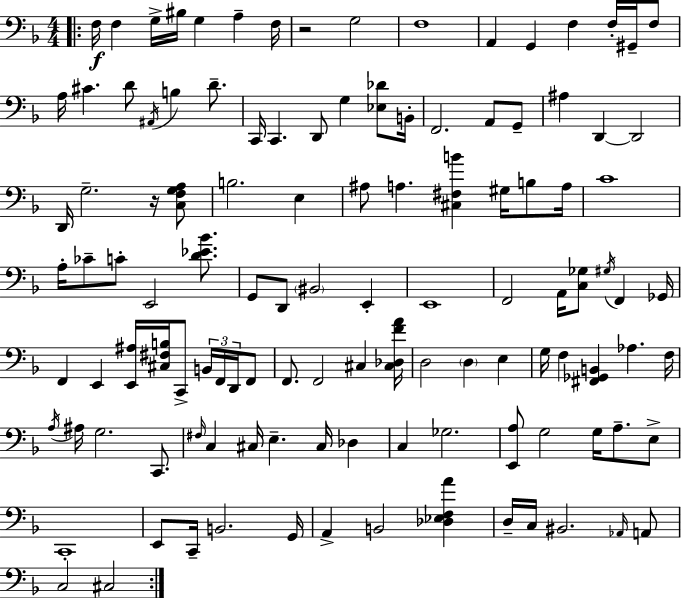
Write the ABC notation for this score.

X:1
T:
M:4/4
L:1/8
K:Dm clef=bass
|: !f!F,/2 F,2 !accent!G,/2 ^B,/2 G,2 !tenuto!A,2 F,/2 | z4 G,4 | F,8 | A,,2 G,,2 F,2 .F,/2 !tenuto!^G,,/2 F, |
A,/2 ^C3 D {/^A,,/2} =B,2 !tenuto!D3/2 | C,,/2 C,,3 D,, G,2 [_E,_D] .=B,,/2 | F,,6 A,, !tenuto!G,, | ^A,2 D,,2- D,,4 |
D,,/2 !tenuto!G,6 z/2 [C,F,G,A,] | =B,6 E,2 | ^A, =A,3 [^C,^F,=B]2 ^G,/2 =B, =A,/2 | C8 |
.A,/2 !tenuto!_C .=C E,,4 [D_EB]3/2 | G,, D,, ^B,,4 .E,,2 | E,,8 | F,,4 A,,/2 [C,_G,] {/^G,/2} F,,2 _G,,/2 |
F,,2 E,,2 [E,,^A,]/2 [^C,^F,=B,]/2 !accent!=C,, (3=B,,/2 =F,,/2 D,,/2 =F,, | F,,3/2 F,,4 ^C,2 [^C,_D,FA]/2 | D,4 D,2 E,2 | G,/2 F,2 [^F,,_G,,=B,,]2 _A,3 =F,/2 |
{/A,/2} ^A,/2 G,6 C,,3/2 | {^F,/2} C,2 ^C,/2 !tenuto!E,3 ^C,/2 _D,2 | C,2 _G,6 | [E,,A,] G,4 G,/2 !tenuto!A,3/2 !accent!E, |
.C,,8 | E,, !tenuto!C,,/2 =B,,6 G,,/2 | !accent!A,,2 =B,,4 [_D,_E,F,A]2 | !tenuto!D,/2 C,/2 ^B,,6 {_A,,/2} =A,, |
C,4 ^C,4 :|